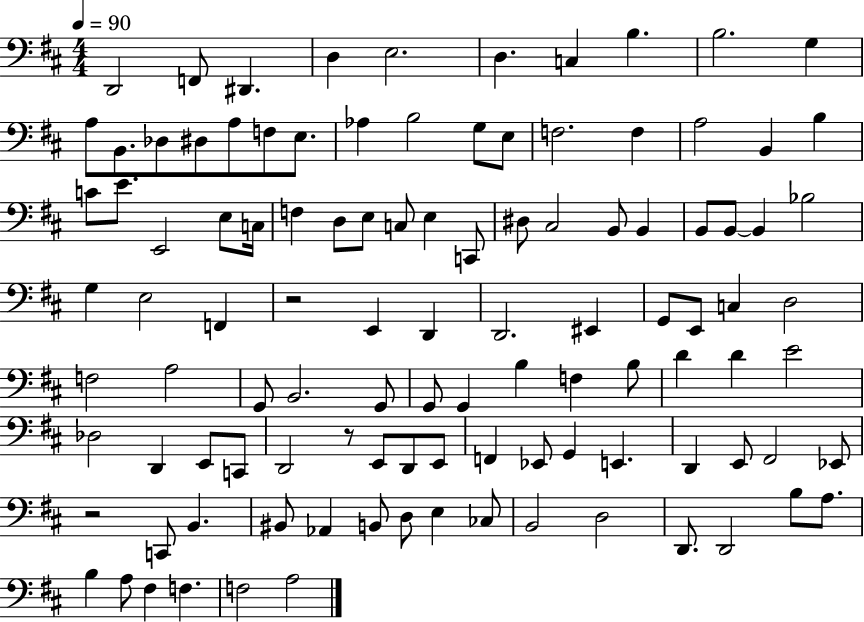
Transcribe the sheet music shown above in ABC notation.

X:1
T:
M:4/4
L:1/8
Q:1/4=90
K:D clef=bass
D,,4 =F,, ^D,,3 | D,2 E,6 | D,3 =C,2 B,3 | B,6 G,2 |
A, B,,3/2 _D, ^D, A, =F, E,3/2 | _A,2 B,4 G, E, | =F,6 =F,2 | A,4 B,,2 B,2 |
=C E3/2 E,,4 E, =C,/2 | =F,2 D, E, =C, E,2 =C,, | ^D, C,4 B,, B,,2 | B,, B,,- B,,2 _B,4 |
G,2 E,4 =F,,2 | z4 E,,2 D,,2 | D,,6 ^E,,2 | G,, E,, =C,2 D,4 |
=F,4 A,4 | G,, B,,6 G,, | G,, G,,2 B,2 =F,2 B, | D2 D2 E4 |
_D,4 =D,,2 E,, =C,, | D,,4 z E,, D,, E,, | =F,,2 _E,, G,,2 =E,,3 | D,,2 E,, F,,4 _E,, |
z4 =C,, B,,3 | ^B,, _A,,2 =B,, D, E,2 _C, | B,,4 D,4 | D,,3/2 D,,4 B, A,3/2 |
B,2 A, F,2 =F,3 | =F,4 A,4 |]